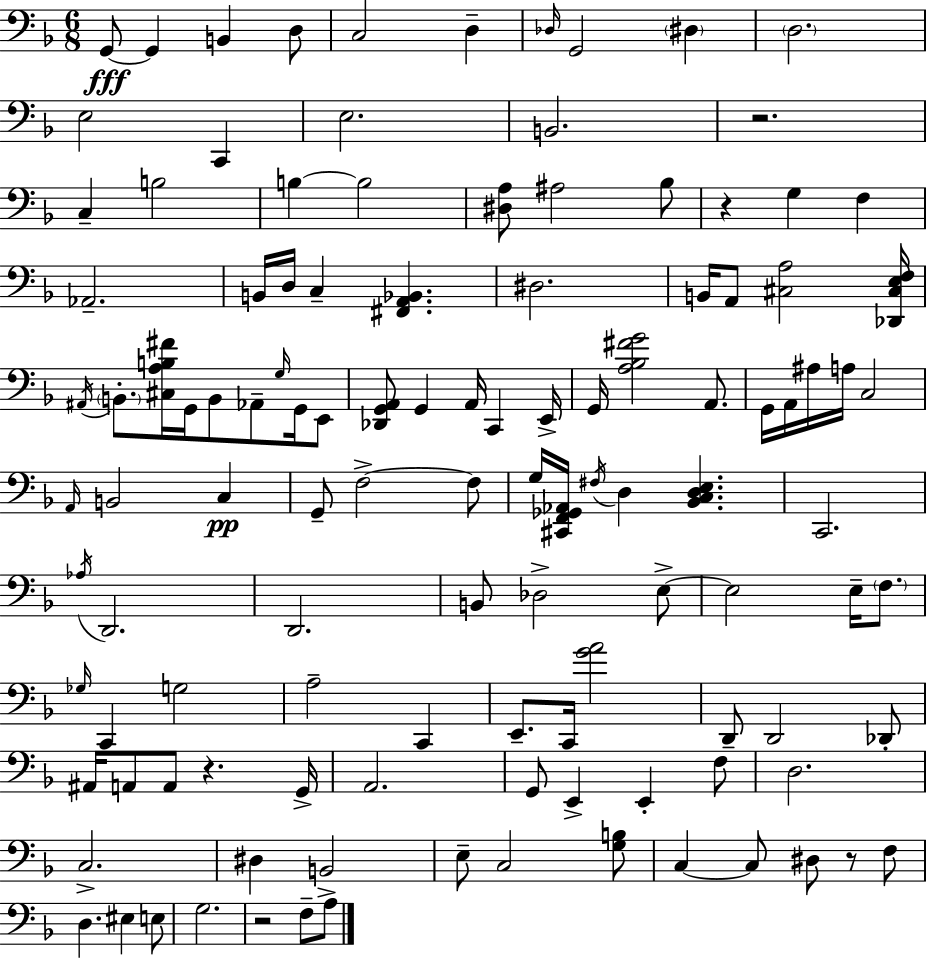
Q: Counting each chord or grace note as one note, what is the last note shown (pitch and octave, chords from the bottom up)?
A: A3